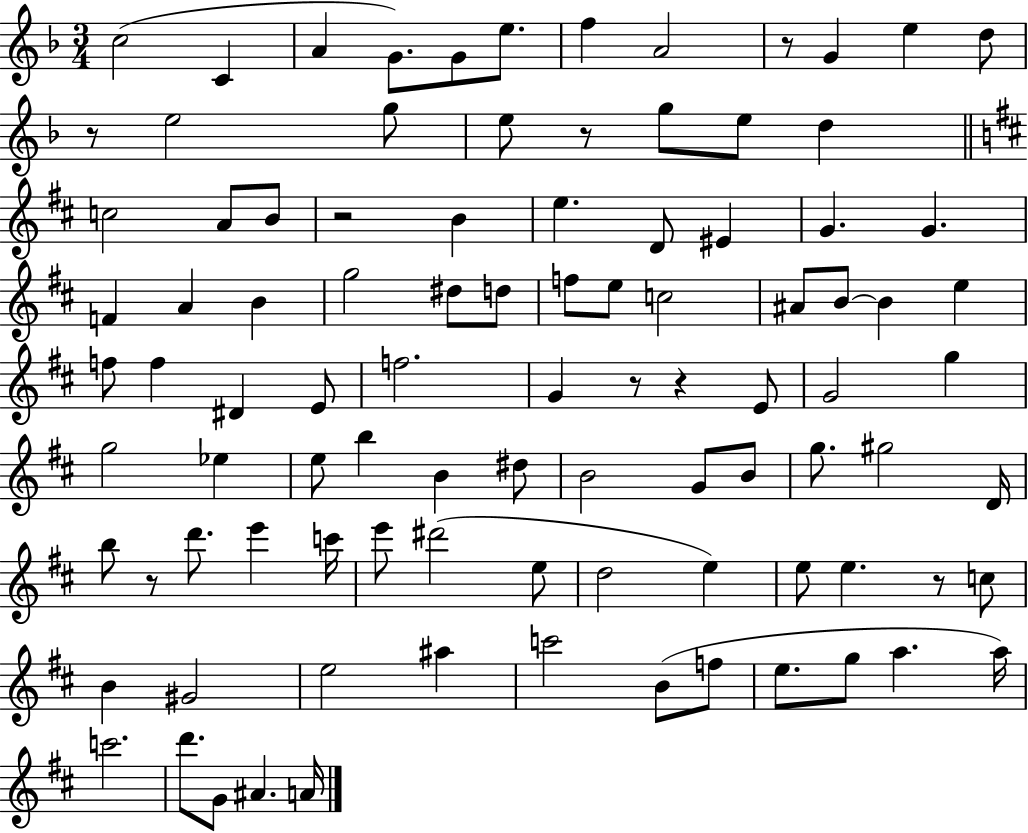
{
  \clef treble
  \numericTimeSignature
  \time 3/4
  \key f \major
  c''2( c'4 | a'4 g'8.) g'8 e''8. | f''4 a'2 | r8 g'4 e''4 d''8 | \break r8 e''2 g''8 | e''8 r8 g''8 e''8 d''4 | \bar "||" \break \key b \minor c''2 a'8 b'8 | r2 b'4 | e''4. d'8 eis'4 | g'4. g'4. | \break f'4 a'4 b'4 | g''2 dis''8 d''8 | f''8 e''8 c''2 | ais'8 b'8~ b'4 e''4 | \break f''8 f''4 dis'4 e'8 | f''2. | g'4 r8 r4 e'8 | g'2 g''4 | \break g''2 ees''4 | e''8 b''4 b'4 dis''8 | b'2 g'8 b'8 | g''8. gis''2 d'16 | \break b''8 r8 d'''8. e'''4 c'''16 | e'''8 dis'''2( e''8 | d''2 e''4) | e''8 e''4. r8 c''8 | \break b'4 gis'2 | e''2 ais''4 | c'''2 b'8( f''8 | e''8. g''8 a''4. a''16) | \break c'''2. | d'''8. g'8 ais'4. a'16 | \bar "|."
}